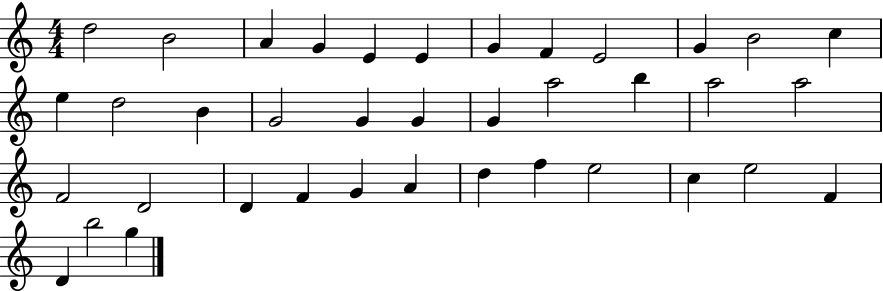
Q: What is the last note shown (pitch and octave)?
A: G5